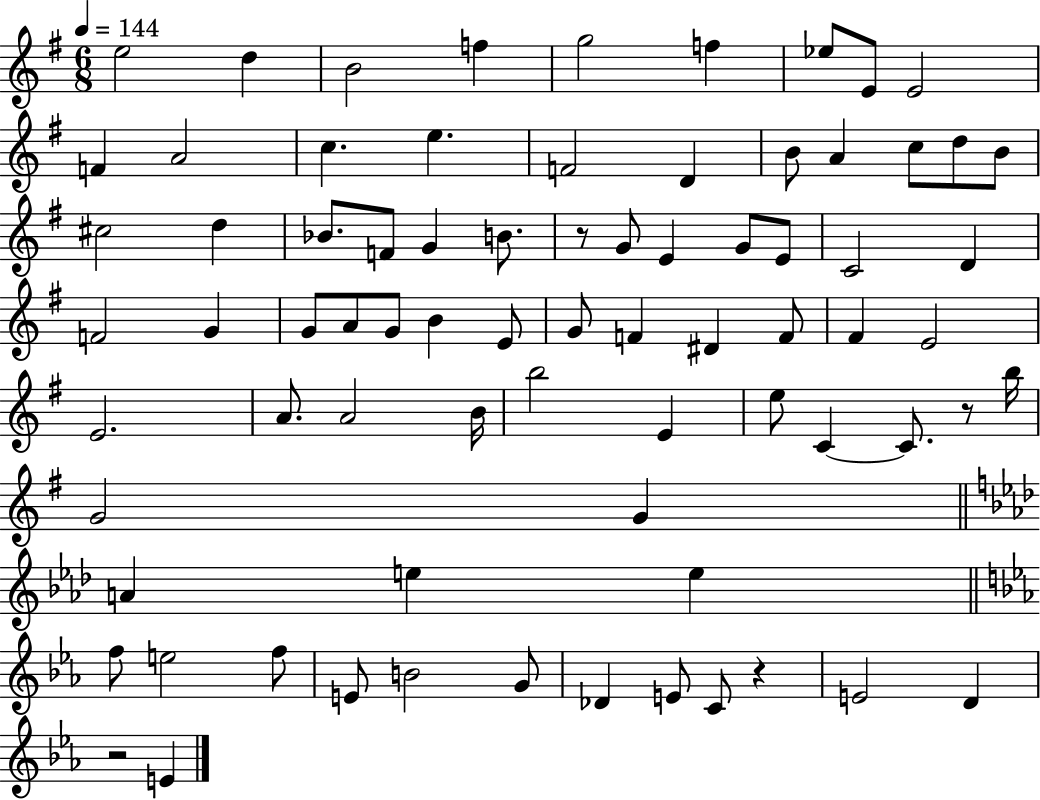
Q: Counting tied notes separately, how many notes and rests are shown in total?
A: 76